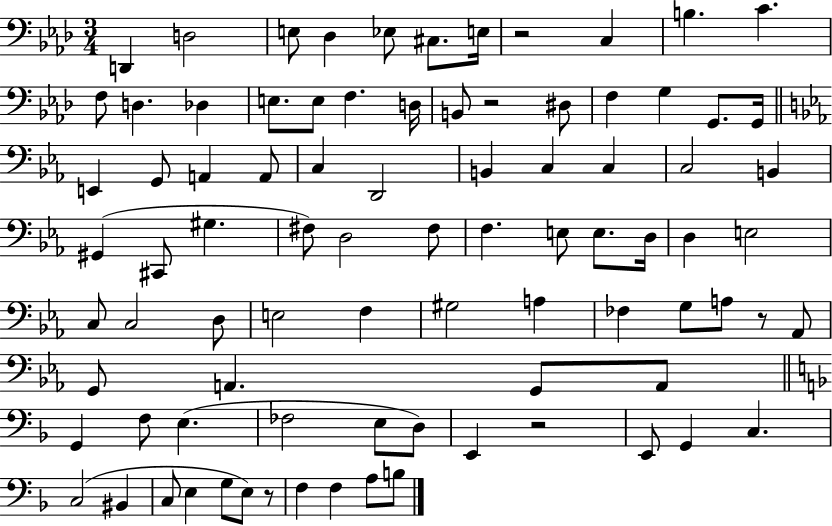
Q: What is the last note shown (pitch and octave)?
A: B3